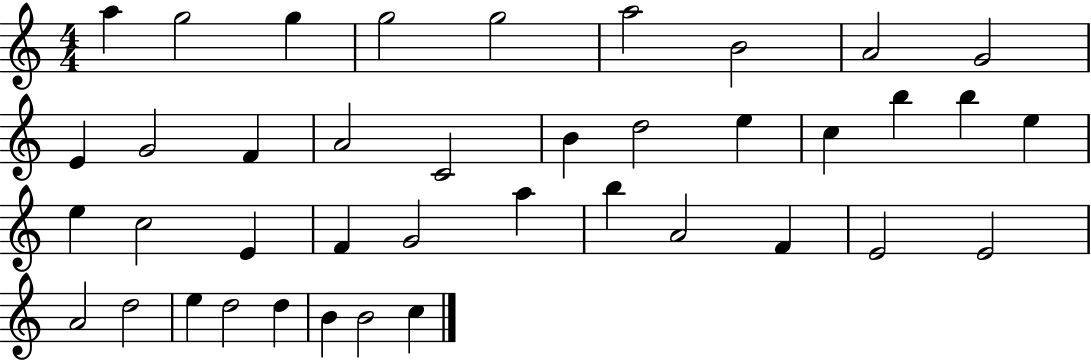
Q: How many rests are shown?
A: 0